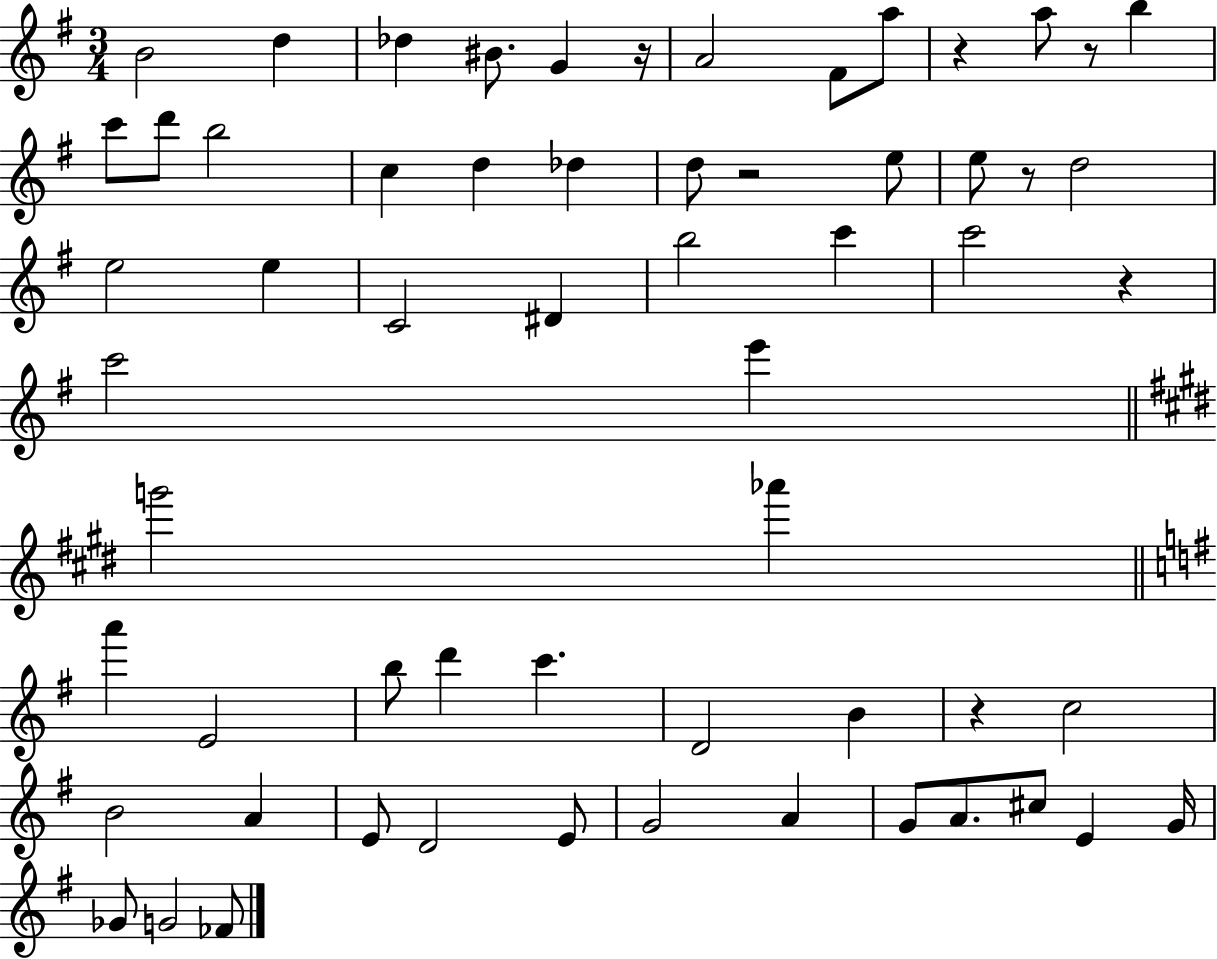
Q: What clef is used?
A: treble